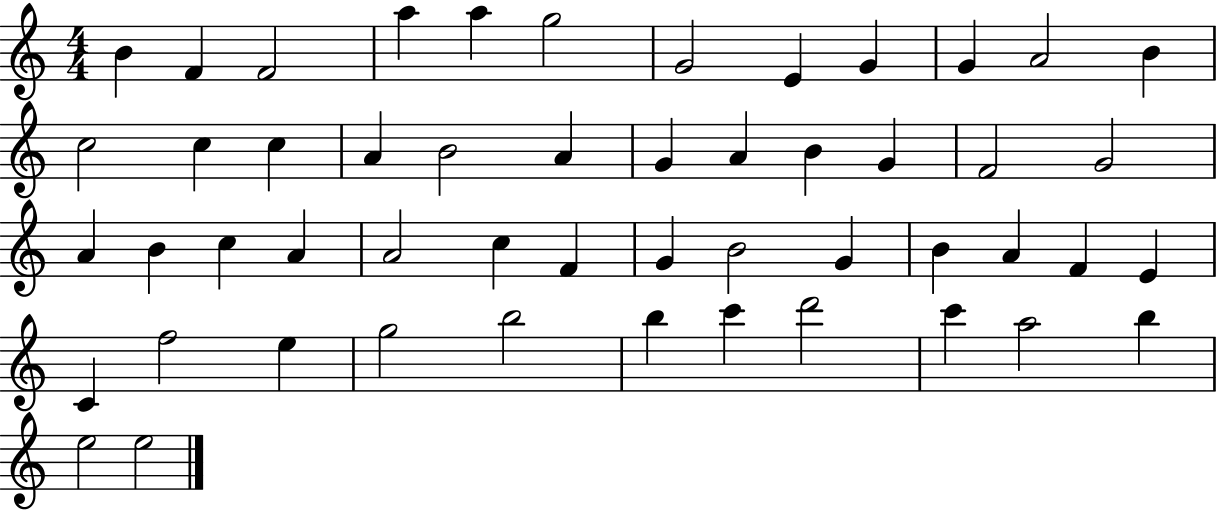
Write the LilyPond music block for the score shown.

{
  \clef treble
  \numericTimeSignature
  \time 4/4
  \key c \major
  b'4 f'4 f'2 | a''4 a''4 g''2 | g'2 e'4 g'4 | g'4 a'2 b'4 | \break c''2 c''4 c''4 | a'4 b'2 a'4 | g'4 a'4 b'4 g'4 | f'2 g'2 | \break a'4 b'4 c''4 a'4 | a'2 c''4 f'4 | g'4 b'2 g'4 | b'4 a'4 f'4 e'4 | \break c'4 f''2 e''4 | g''2 b''2 | b''4 c'''4 d'''2 | c'''4 a''2 b''4 | \break e''2 e''2 | \bar "|."
}